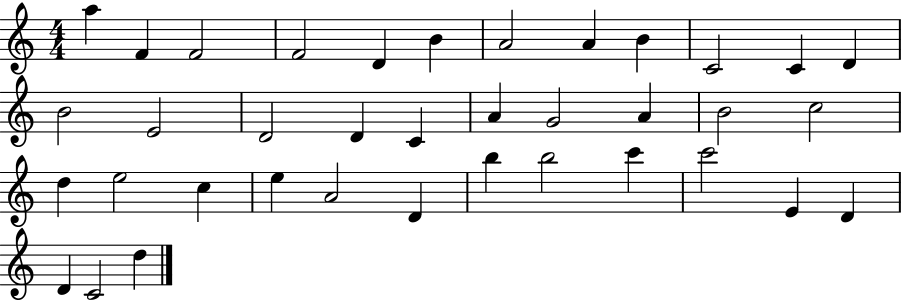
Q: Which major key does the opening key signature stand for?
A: C major